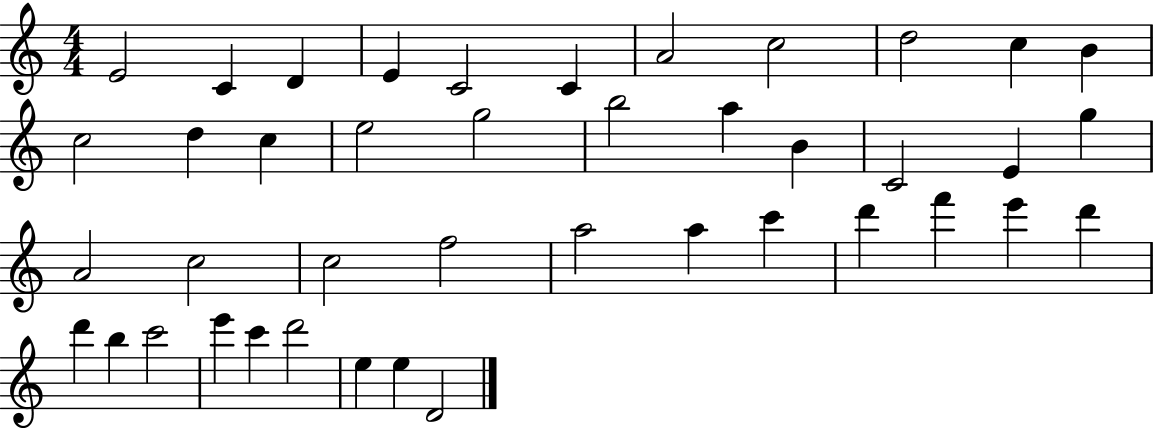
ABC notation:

X:1
T:
M:4/4
L:1/8
K:C
E4 C2 D2 | E2 C4 C2 | A4 c4 | d4 c2 B2 |
c4 d2 c2 | e4 g4 | b4 a2 B2 | C4 E2 g2 |
A4 c4 | c4 f4 | a4 a2 c'2 | d'2 f'2 e'2 d'2 |
d'2 b2 c'4 | e'2 c'2 d'4 | e2 e2 D4 |]